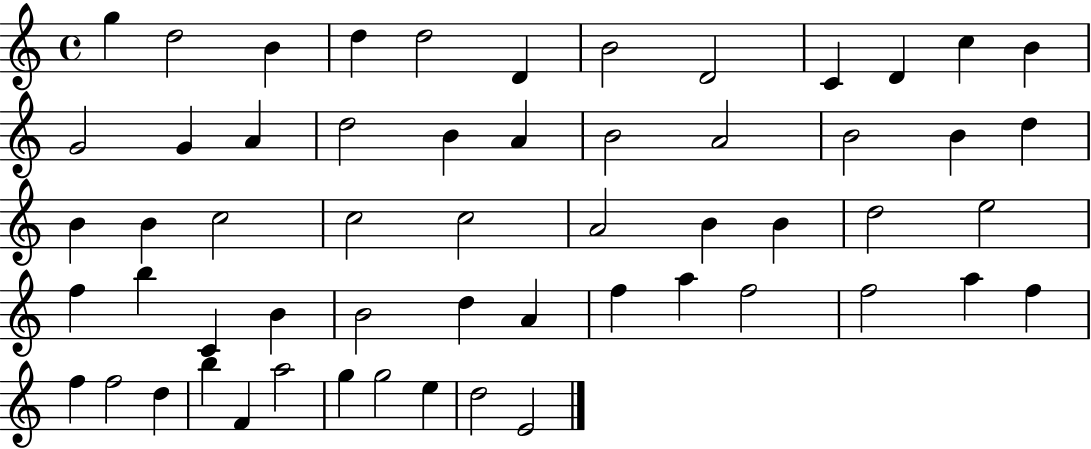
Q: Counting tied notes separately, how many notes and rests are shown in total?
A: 57